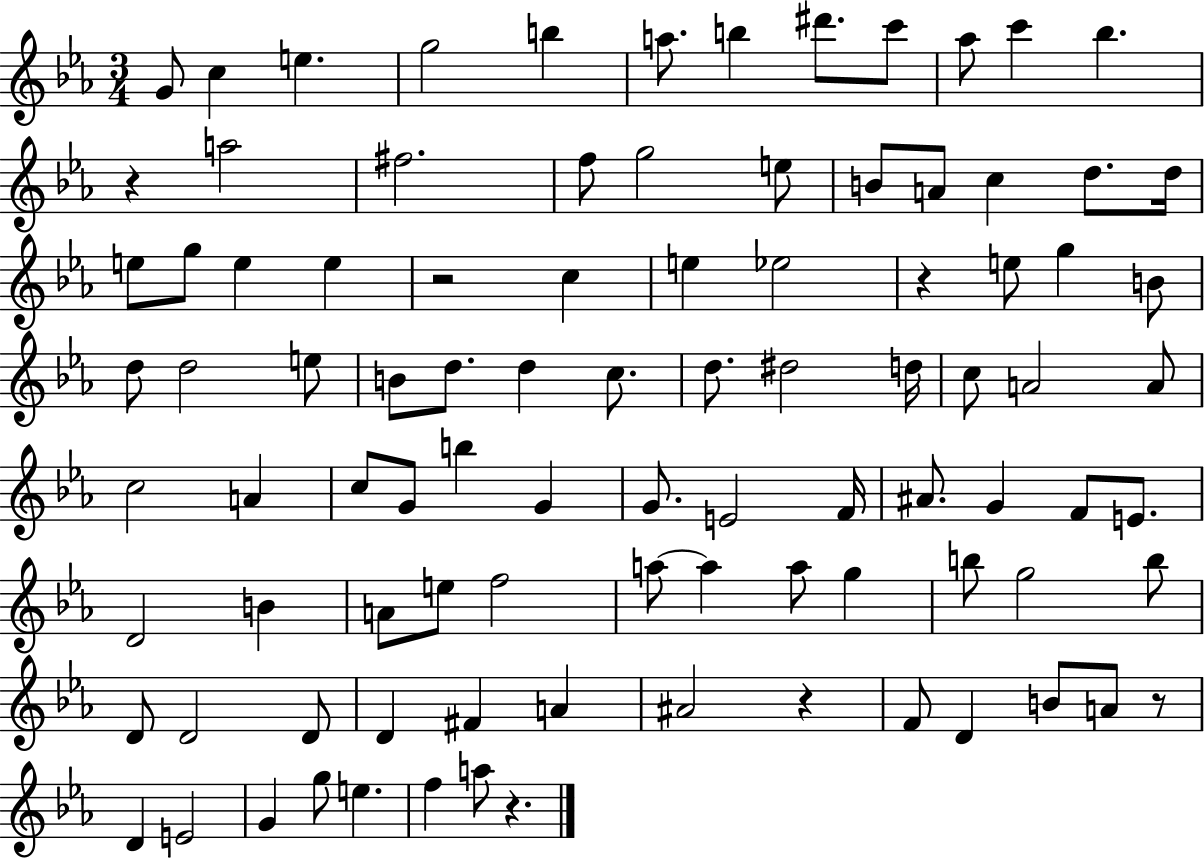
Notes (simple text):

G4/e C5/q E5/q. G5/h B5/q A5/e. B5/q D#6/e. C6/e Ab5/e C6/q Bb5/q. R/q A5/h F#5/h. F5/e G5/h E5/e B4/e A4/e C5/q D5/e. D5/s E5/e G5/e E5/q E5/q R/h C5/q E5/q Eb5/h R/q E5/e G5/q B4/e D5/e D5/h E5/e B4/e D5/e. D5/q C5/e. D5/e. D#5/h D5/s C5/e A4/h A4/e C5/h A4/q C5/e G4/e B5/q G4/q G4/e. E4/h F4/s A#4/e. G4/q F4/e E4/e. D4/h B4/q A4/e E5/e F5/h A5/e A5/q A5/e G5/q B5/e G5/h B5/e D4/e D4/h D4/e D4/q F#4/q A4/q A#4/h R/q F4/e D4/q B4/e A4/e R/e D4/q E4/h G4/q G5/e E5/q. F5/q A5/e R/q.